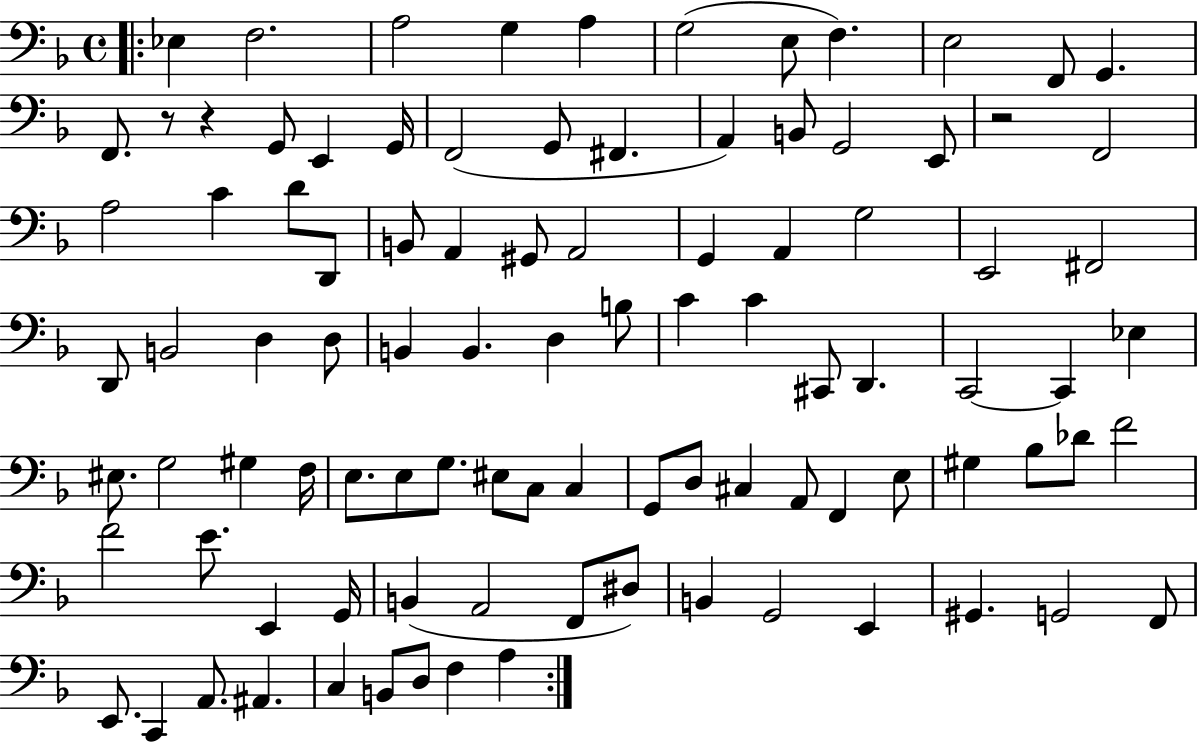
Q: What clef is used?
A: bass